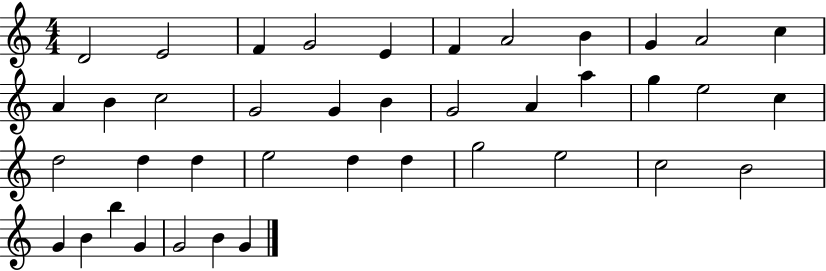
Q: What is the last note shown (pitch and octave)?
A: G4